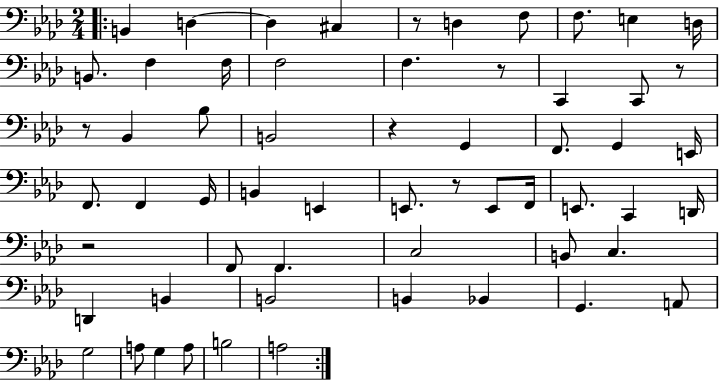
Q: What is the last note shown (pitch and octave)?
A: A3